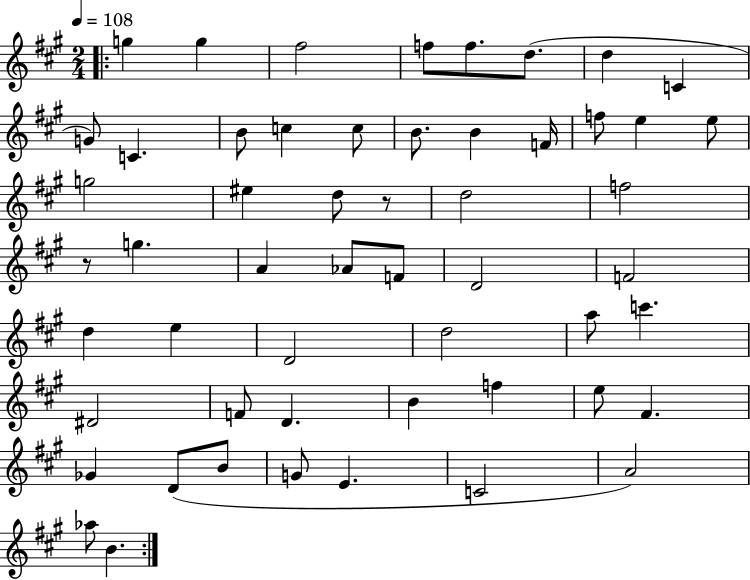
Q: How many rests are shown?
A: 2